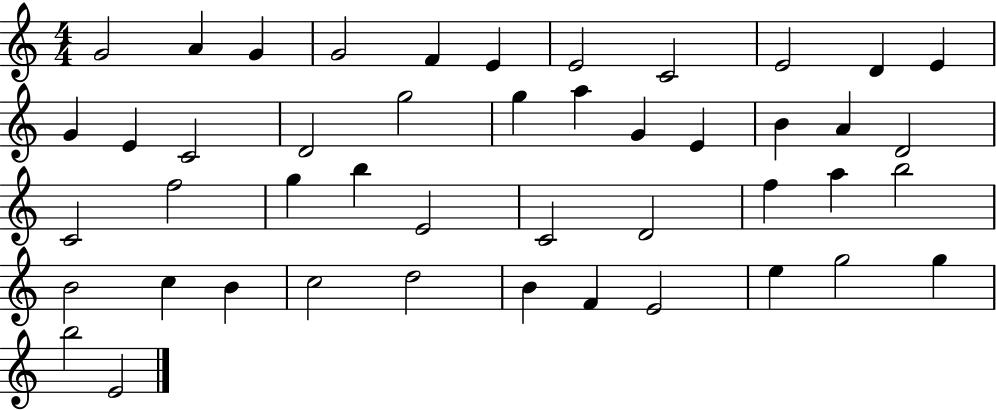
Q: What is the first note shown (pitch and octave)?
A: G4